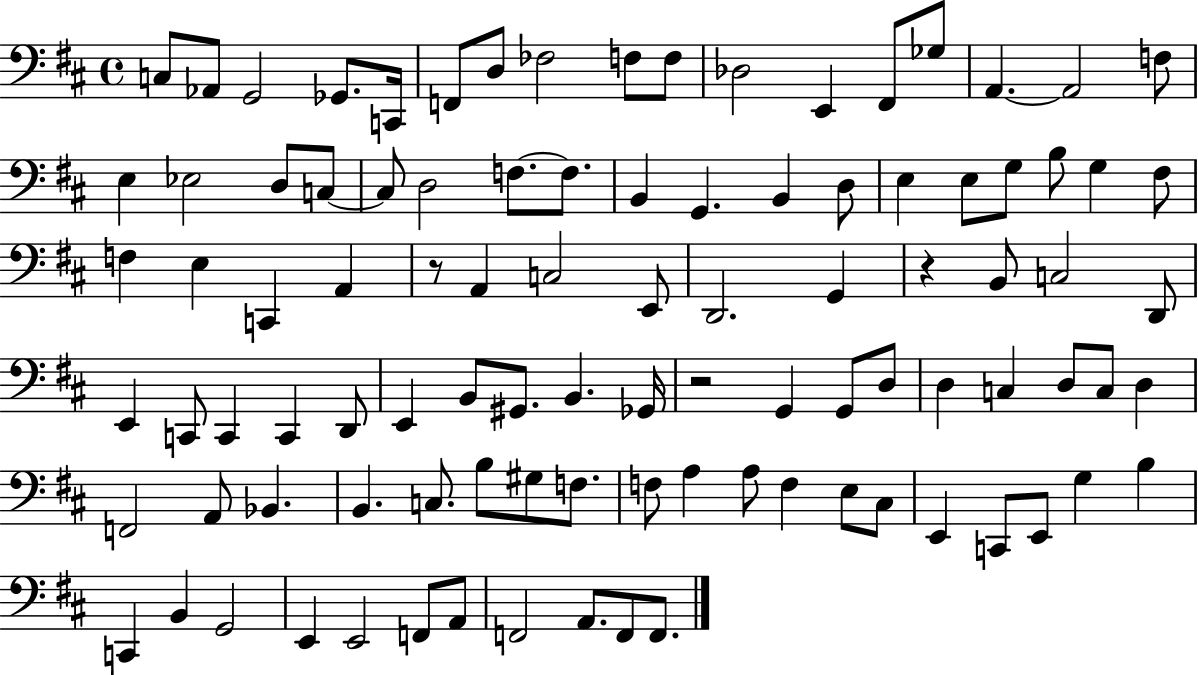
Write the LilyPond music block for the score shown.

{
  \clef bass
  \time 4/4
  \defaultTimeSignature
  \key d \major
  c8 aes,8 g,2 ges,8. c,16 | f,8 d8 fes2 f8 f8 | des2 e,4 fis,8 ges8 | a,4.~ a,2 f8 | \break e4 ees2 d8 c8~ | c8 d2 f8.~ f8. | b,4 g,4. b,4 d8 | e4 e8 g8 b8 g4 fis8 | \break f4 e4 c,4 a,4 | r8 a,4 c2 e,8 | d,2. g,4 | r4 b,8 c2 d,8 | \break e,4 c,8 c,4 c,4 d,8 | e,4 b,8 gis,8. b,4. ges,16 | r2 g,4 g,8 d8 | d4 c4 d8 c8 d4 | \break f,2 a,8 bes,4. | b,4. c8. b8 gis8 f8. | f8 a4 a8 f4 e8 cis8 | e,4 c,8 e,8 g4 b4 | \break c,4 b,4 g,2 | e,4 e,2 f,8 a,8 | f,2 a,8. f,8 f,8. | \bar "|."
}